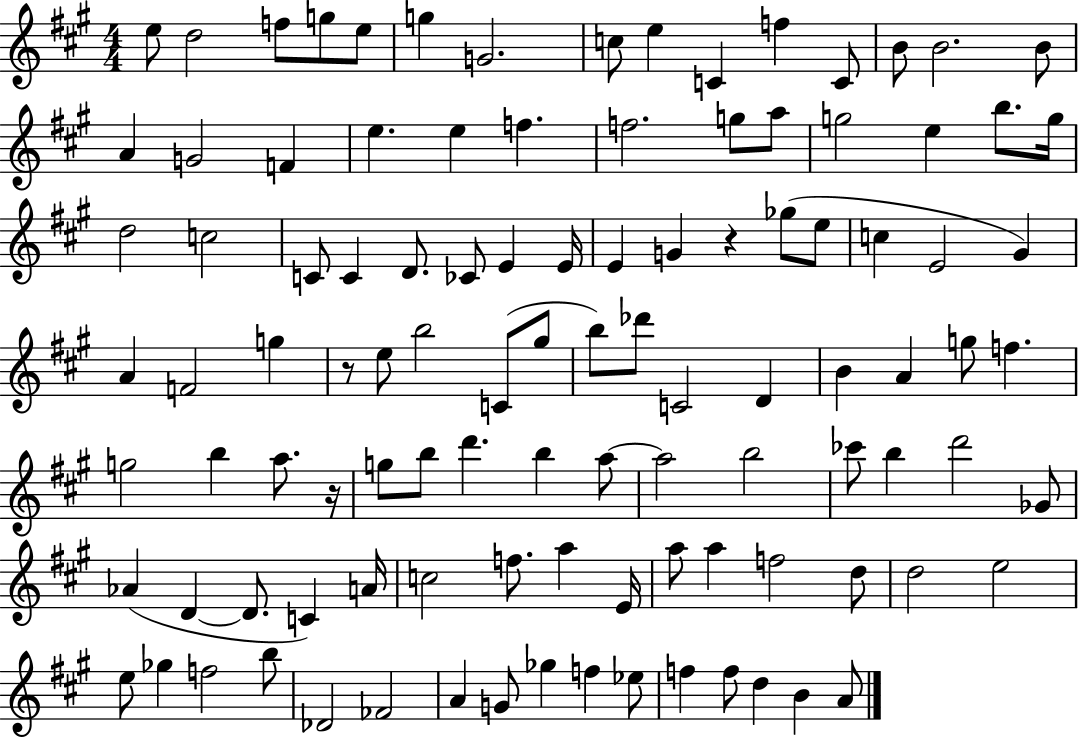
X:1
T:
M:4/4
L:1/8
K:A
e d4 =f =g e | =g2 =G6 | =c e2 =C2 =f2 =C | B B6 B |
A2 =G4 =F2 | e3 e2 =f3 | =f6 =g a | =g4 e2 b3/2 =g/2 |
d4 =c4 | =C =C2 D3/2 _C E2 E/2 | E2 =G2 z2 (_g e | =c2 E4 G2) |
A2 =F4 =g2 | z e b4 (=C g | b) _d' =C4 =D2 | B2 A2 =g =f3 |
=g4 b2 a3/2 z/2 | =g b d'3 b2 a- | a4 b4 | _c' b2 d'4 _G |
(_A2 D2- D3/2 =C2) =A/2 | =c4 =f3/2 a2 E/2 | a a2 =f4 d | d4 e4 |
e _g2 =f4 b | _D4 _F4 | A2 =G _g2 =f2 _e | =f2 =f d2 B2 A |]